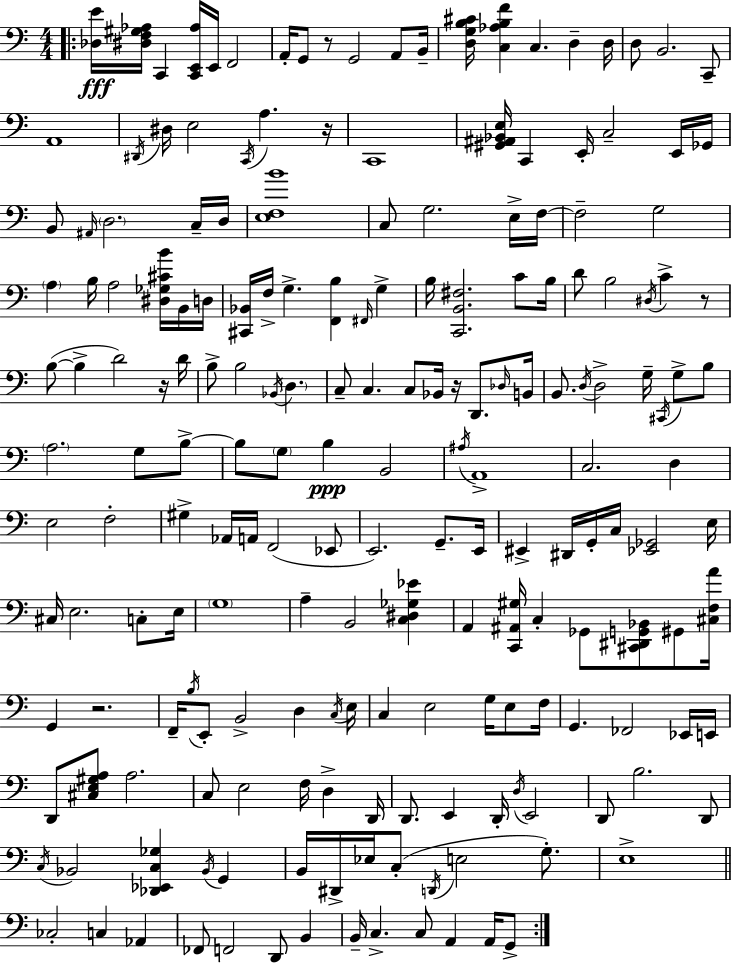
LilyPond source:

{
  \clef bass
  \numericTimeSignature
  \time 4/4
  \key a \minor
  \repeat volta 2 { \bar ".|:" <des e'>16\fff <dis f gis aes>16 c,4 <c, e, aes>16 e,16 f,2 | a,16-. g,8 r8 g,2 a,8 b,16-- | <d g b cis'>16 <c aes b f'>4 c4. d4-- d16 | d8 b,2. c,8-- | \break a,1 | \acciaccatura { dis,16 } dis16 e2 \acciaccatura { c,16 } a4. r16 | c,1 | <gis, ais, bes, e>16 c,4 e,16-. c2-- e,16 ges,16 | \break b,8 \grace { ais,16 } \parenthesize d2. c16-- d16 | <e f b'>1 | c8 g2. e16-> f16~ | f2-- g2 | \break \parenthesize a4 b16 a2 <dis ges cis' b'>16 b,16 d16 | <cis, bes,>16 f16-> g4.-> <f, b>4 \grace { fis,16 } g4-> | b16 <c, b, fis>2. c'8 b16 | d'8 b2 \acciaccatura { dis16 } c'4-> r8 | \break b8~( b4-> d'2) r16 d'16 | b8-> b2 \acciaccatura { bes,16 } \parenthesize d4. | c8-- c4. c8 bes,16 r16 d,8. \grace { des16 } b,16 | b,8. \acciaccatura { d16 } d2-> g16-- \acciaccatura { cis,16 } g8-> b8 | \break \parenthesize a2. g8 b8->~ | b8 \parenthesize g8 b4\ppp b,2 | \acciaccatura { ais16 } a,1-> | c2. d4 | \break e2 f2-. | gis4-> aes,16 a,16 f,2( ees,8 | e,2.) g,8.-- e,16 | eis,4-> dis,16 g,16-. c16 <ees, ges,>2 e16 | \break cis16 e2. c8-. e16 | \parenthesize g1 | a4-- b,2 <c dis ges ees'>4 | a,4 <c, ais, gis>16 c4-. ges,8 <cis, dis, g, bes,>8 gis,8 <cis f a'>16 | \break g,4 r2. | f,16-- \acciaccatura { b16 } e,8-. b,2-> d4 \acciaccatura { c16 } e16 | c4 e2 g16 e8 f16 | g,4. fes,2 ees,16 e,16 | \break d,8 <cis e gis a>8 a2. | c8 e2 f16 d4-> d,16 | d,8. e,4 d,16-. \acciaccatura { d16 } e,2 | d,8 b2. d,8 | \break \acciaccatura { c16 } bes,2 <des, ees, c ges>4 \acciaccatura { bes,16 } g,4 | b,16 dis,16-> ees16 c8-.( \acciaccatura { d,16 } e2 g8.-.) | e1-> | \bar "||" \break \key c \major ces2-. c4 aes,4 | fes,8 f,2 d,8 b,4 | b,16-- c4.-> c8 a,4 a,16 g,8-> | }
}